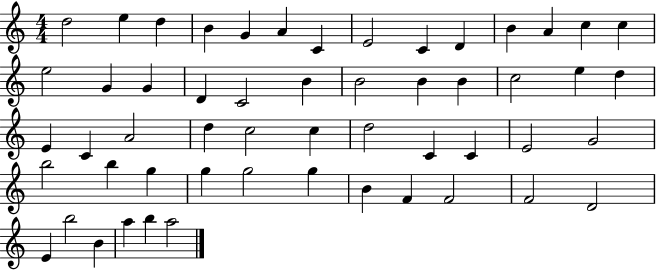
D5/h E5/q D5/q B4/q G4/q A4/q C4/q E4/h C4/q D4/q B4/q A4/q C5/q C5/q E5/h G4/q G4/q D4/q C4/h B4/q B4/h B4/q B4/q C5/h E5/q D5/q E4/q C4/q A4/h D5/q C5/h C5/q D5/h C4/q C4/q E4/h G4/h B5/h B5/q G5/q G5/q G5/h G5/q B4/q F4/q F4/h F4/h D4/h E4/q B5/h B4/q A5/q B5/q A5/h